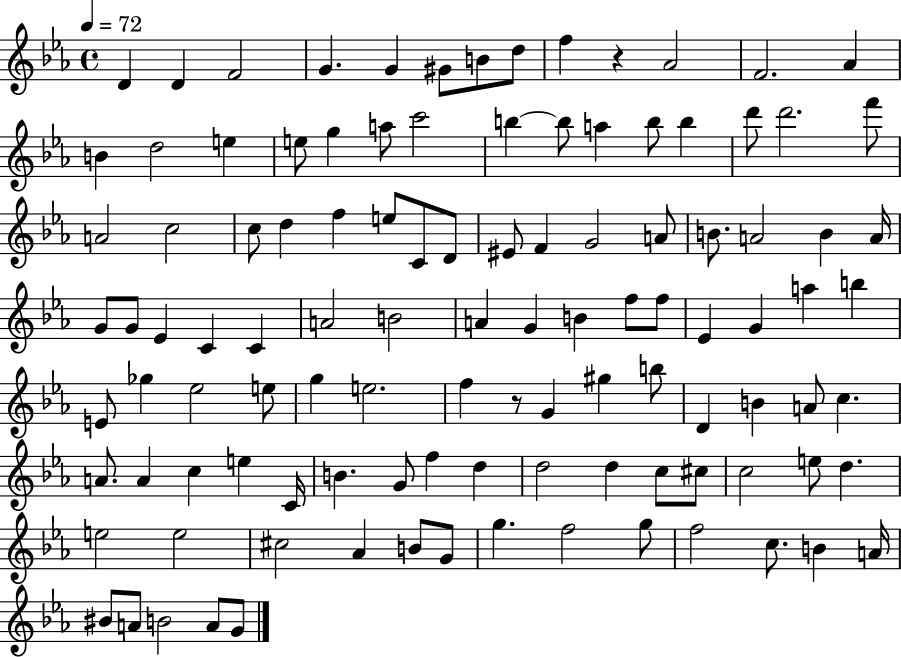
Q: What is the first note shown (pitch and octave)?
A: D4